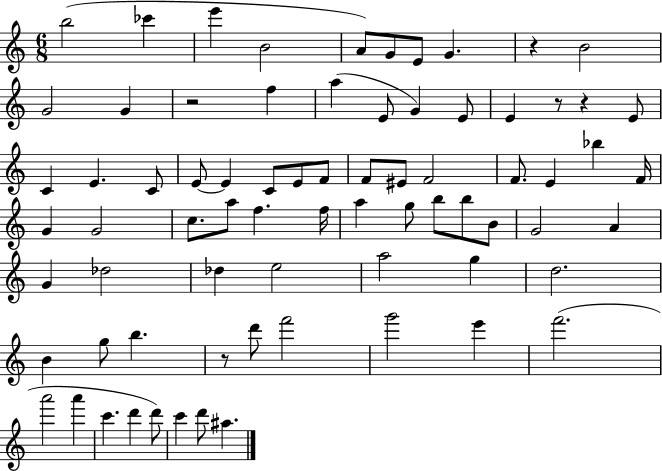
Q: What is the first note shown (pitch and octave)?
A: B5